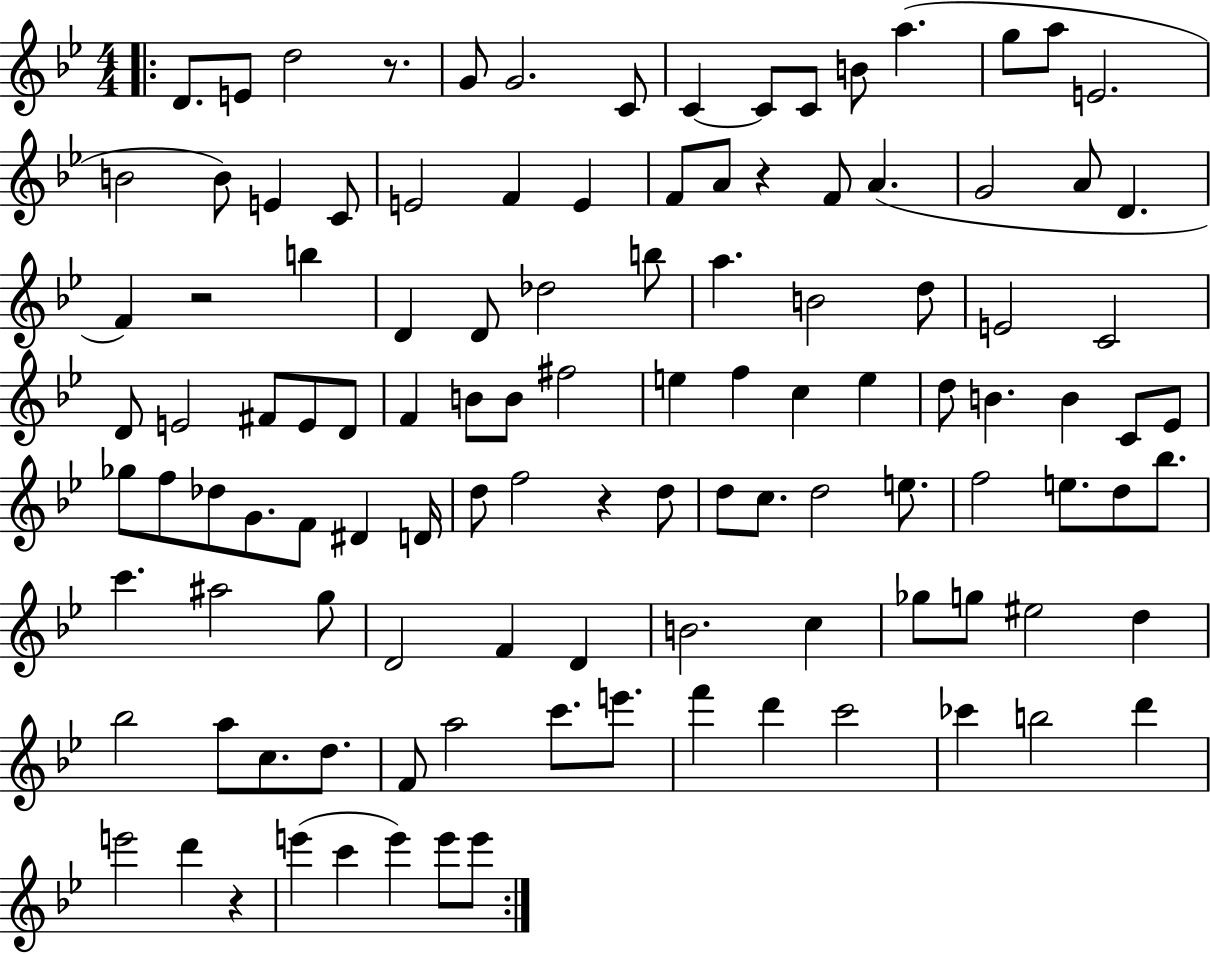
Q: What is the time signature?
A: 4/4